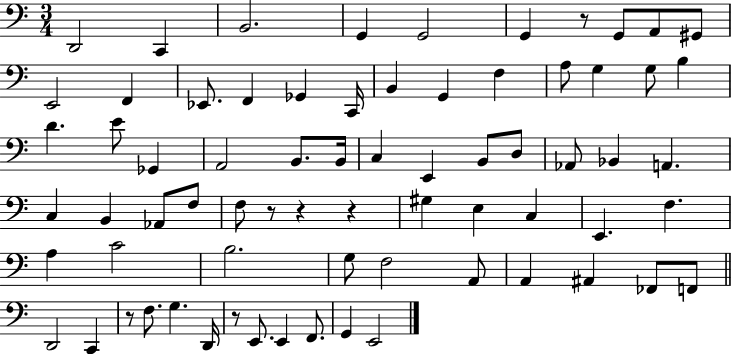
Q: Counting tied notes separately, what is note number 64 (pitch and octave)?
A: G2